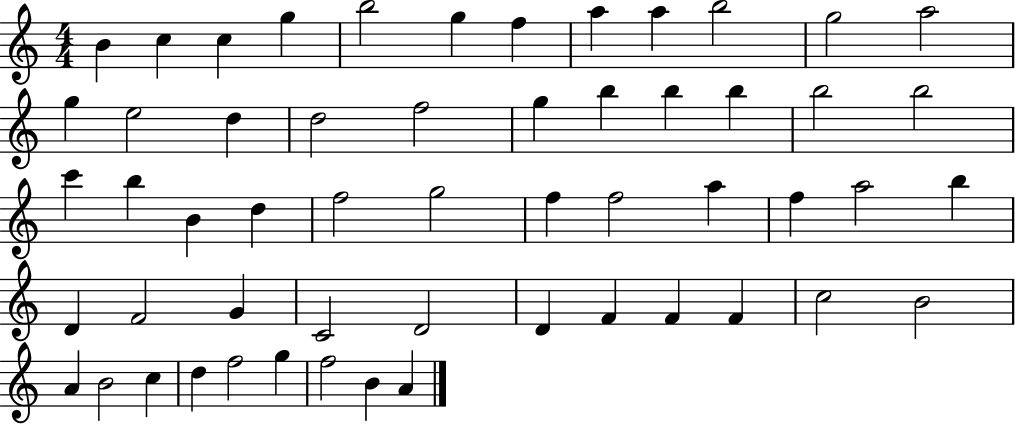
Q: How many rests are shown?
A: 0